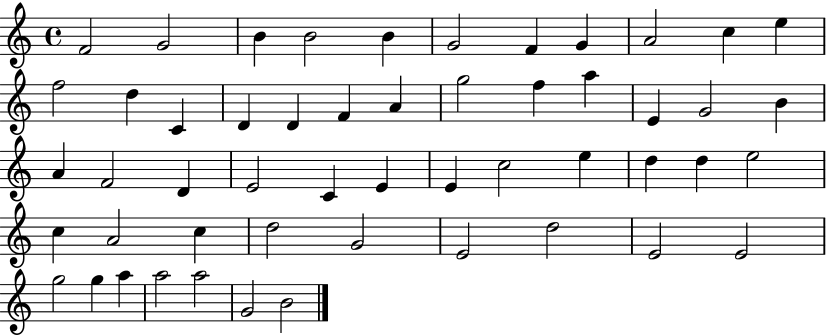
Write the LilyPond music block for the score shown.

{
  \clef treble
  \time 4/4
  \defaultTimeSignature
  \key c \major
  f'2 g'2 | b'4 b'2 b'4 | g'2 f'4 g'4 | a'2 c''4 e''4 | \break f''2 d''4 c'4 | d'4 d'4 f'4 a'4 | g''2 f''4 a''4 | e'4 g'2 b'4 | \break a'4 f'2 d'4 | e'2 c'4 e'4 | e'4 c''2 e''4 | d''4 d''4 e''2 | \break c''4 a'2 c''4 | d''2 g'2 | e'2 d''2 | e'2 e'2 | \break g''2 g''4 a''4 | a''2 a''2 | g'2 b'2 | \bar "|."
}